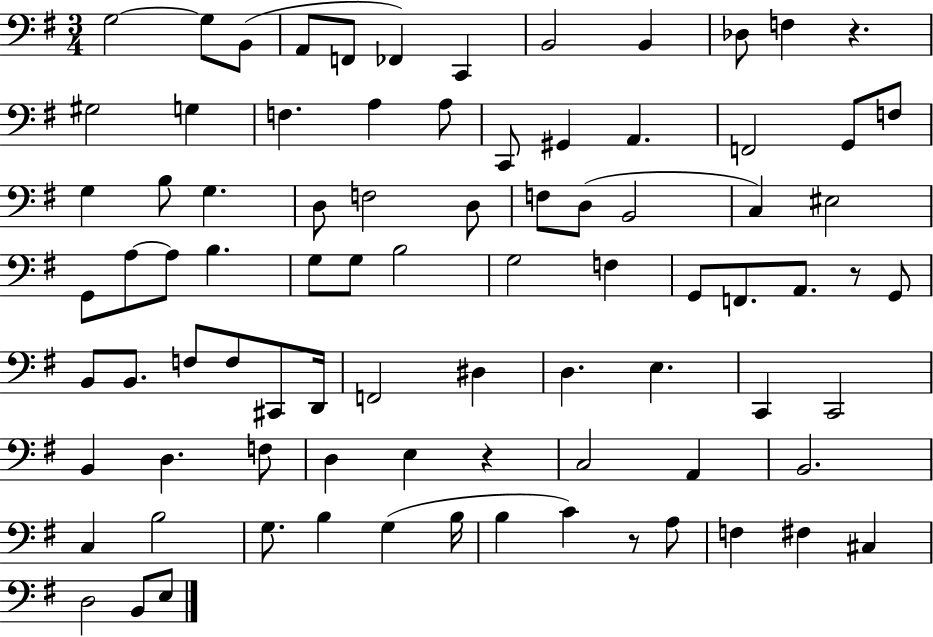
G3/h G3/e B2/e A2/e F2/e Fb2/q C2/q B2/h B2/q Db3/e F3/q R/q. G#3/h G3/q F3/q. A3/q A3/e C2/e G#2/q A2/q. F2/h G2/e F3/e G3/q B3/e G3/q. D3/e F3/h D3/e F3/e D3/e B2/h C3/q E#3/h G2/e A3/e A3/e B3/q. G3/e G3/e B3/h G3/h F3/q G2/e F2/e. A2/e. R/e G2/e B2/e B2/e. F3/e F3/e C#2/e D2/s F2/h D#3/q D3/q. E3/q. C2/q C2/h B2/q D3/q. F3/e D3/q E3/q R/q C3/h A2/q B2/h. C3/q B3/h G3/e. B3/q G3/q B3/s B3/q C4/q R/e A3/e F3/q F#3/q C#3/q D3/h B2/e E3/e